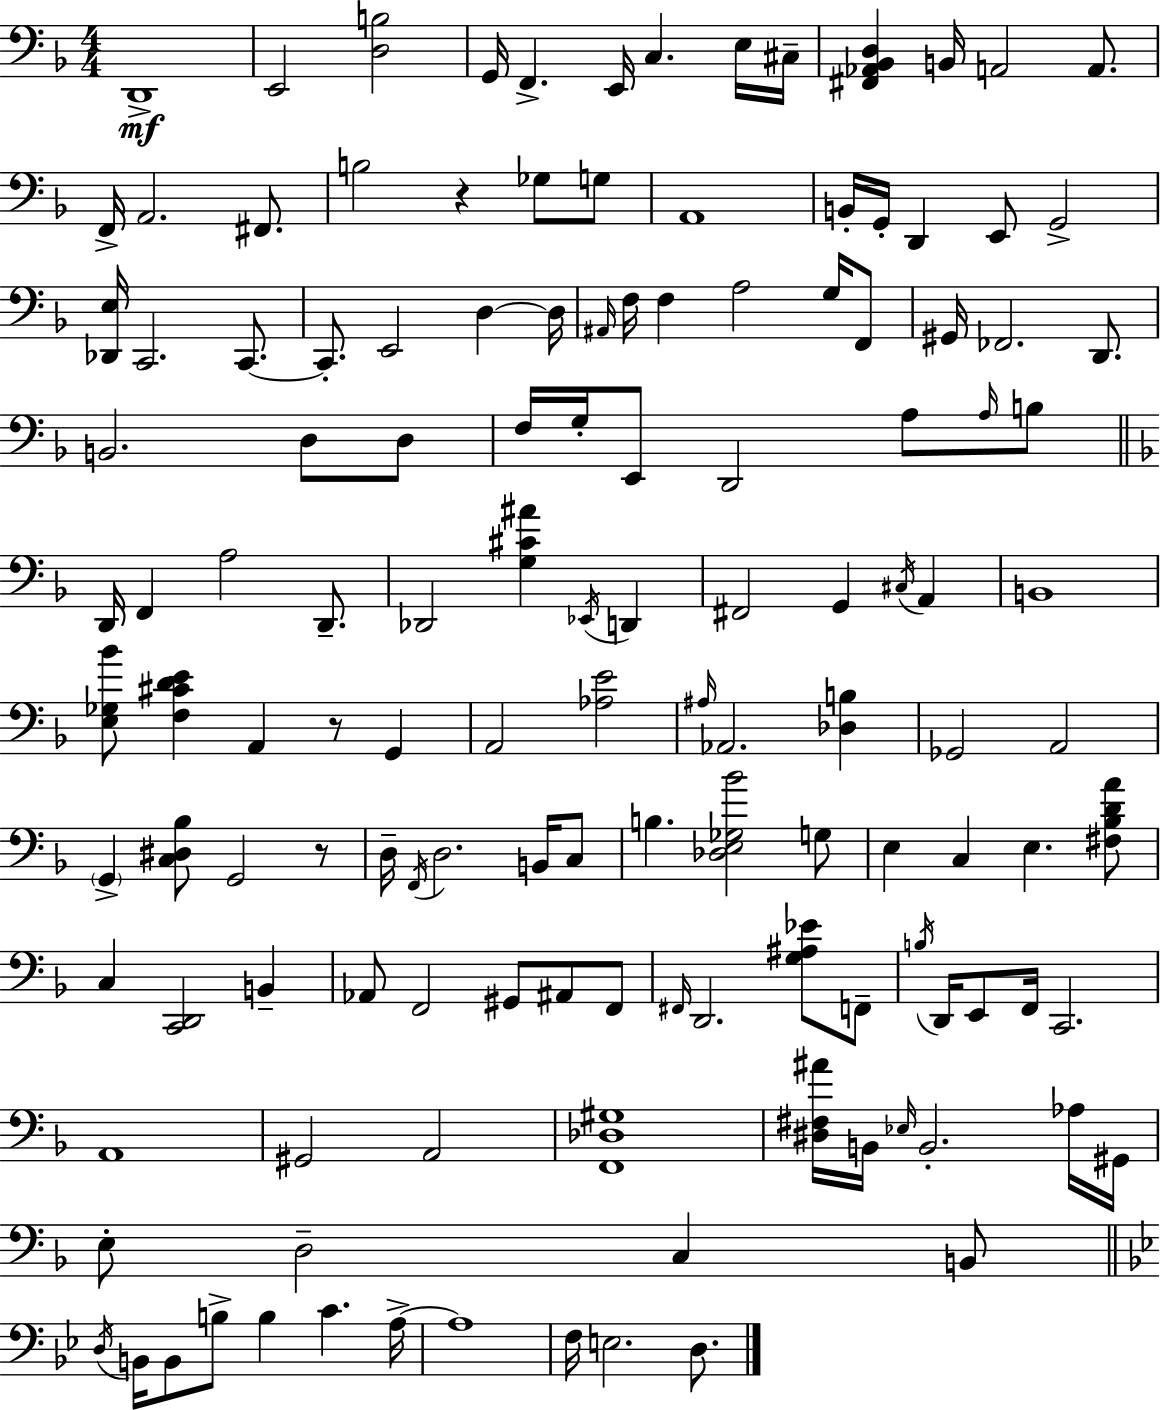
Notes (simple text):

D2/w E2/h [D3,B3]/h G2/s F2/q. E2/s C3/q. E3/s C#3/s [F#2,Ab2,Bb2,D3]/q B2/s A2/h A2/e. F2/s A2/h. F#2/e. B3/h R/q Gb3/e G3/e A2/w B2/s G2/s D2/q E2/e G2/h [Db2,E3]/s C2/h. C2/e. C2/e. E2/h D3/q D3/s {A#2/s} F3/s F3/q A3/h G3/s F2/e G#2/s Fb2/h. D2/e. B2/h. D3/e D3/e F3/s G3/s E2/e D2/h A3/e {A3/s} B3/e D2/s F2/q A3/h D2/e. Db2/h [G3,C#4,A#4]/q {Eb2/s} D2/q F#2/h G2/q {C#3/s} A2/q B2/w [E3,Gb3,Bb4]/e [F3,C#4,D4,E4]/q A2/q R/e G2/q A2/h [Ab3,E4]/h {A#3/s} Ab2/h. [Db3,B3]/q Gb2/h A2/h G2/q [C3,D#3,Bb3]/e G2/h R/e D3/s {F2/s} D3/h. B2/s C3/e B3/q. [Db3,E3,Gb3,Bb4]/h G3/e E3/q C3/q E3/q. [F#3,Bb3,D4,A4]/e C3/q [C2,D2]/h B2/q Ab2/e F2/h G#2/e A#2/e F2/e {F#2/s} D2/h. [G3,A#3,Eb4]/e F2/e {B3/s} D2/s E2/e F2/s C2/h. A2/w G#2/h A2/h [F2,Db3,G#3]/w [D#3,F#3,A#4]/s B2/s {Eb3/s} B2/h. Ab3/s G#2/s E3/e D3/h C3/q B2/e {D3/s} B2/s B2/e B3/e B3/q C4/q. A3/s A3/w F3/s E3/h. D3/e.